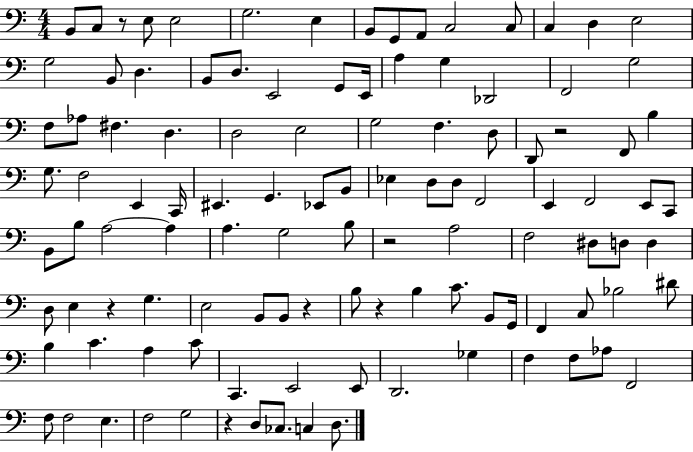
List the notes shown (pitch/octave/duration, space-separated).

B2/e C3/e R/e E3/e E3/h G3/h. E3/q B2/e G2/e A2/e C3/h C3/e C3/q D3/q E3/h G3/h B2/e D3/q. B2/e D3/e. E2/h G2/e E2/s A3/q G3/q Db2/h F2/h G3/h F3/e Ab3/e F#3/q. D3/q. D3/h E3/h G3/h F3/q. D3/e D2/e R/h F2/e B3/q G3/e. F3/h E2/q C2/s E#2/q. G2/q. Eb2/e B2/e Eb3/q D3/e D3/e F2/h E2/q F2/h E2/e C2/e B2/e B3/e A3/h A3/q A3/q. G3/h B3/e R/h A3/h F3/h D#3/e D3/e D3/q D3/e E3/q R/q G3/q. E3/h B2/e B2/e R/q B3/e R/q B3/q C4/e. B2/e G2/s F2/q C3/e Bb3/h D#4/e B3/q C4/q. A3/q C4/e C2/q. E2/h E2/e D2/h. Gb3/q F3/q F3/e Ab3/e F2/h F3/e F3/h E3/q. F3/h G3/h R/q D3/e Cb3/e. C3/q D3/e.